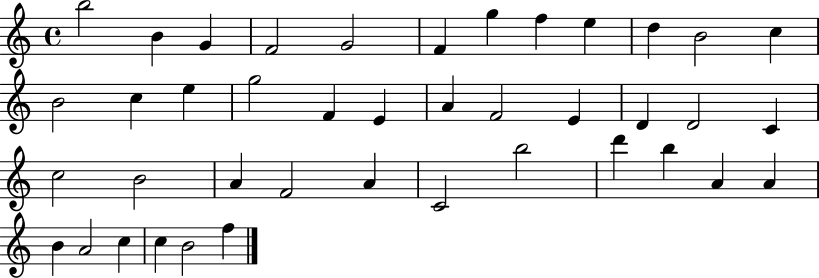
{
  \clef treble
  \time 4/4
  \defaultTimeSignature
  \key c \major
  b''2 b'4 g'4 | f'2 g'2 | f'4 g''4 f''4 e''4 | d''4 b'2 c''4 | \break b'2 c''4 e''4 | g''2 f'4 e'4 | a'4 f'2 e'4 | d'4 d'2 c'4 | \break c''2 b'2 | a'4 f'2 a'4 | c'2 b''2 | d'''4 b''4 a'4 a'4 | \break b'4 a'2 c''4 | c''4 b'2 f''4 | \bar "|."
}